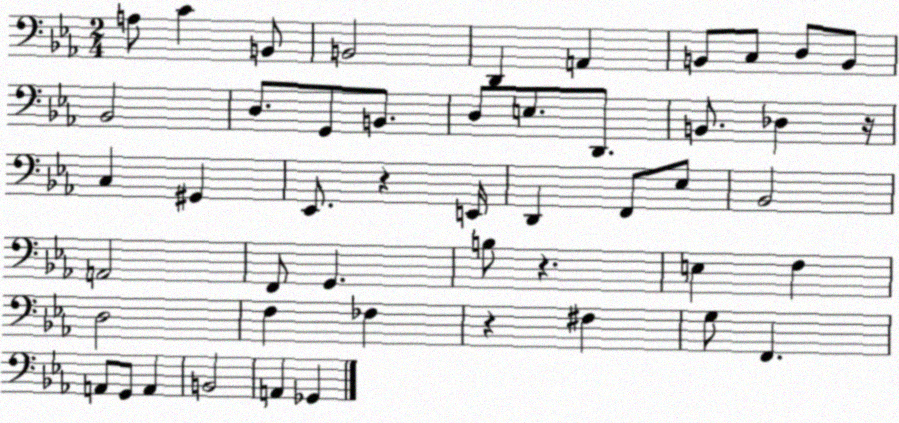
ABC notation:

X:1
T:
M:2/4
L:1/8
K:Eb clef=bass
=A, C2 =B,, | =B,,4 | D,,2 =A,,2 | =B,, C, D, =B,, |
B,,4 | D,3/2 G,, =B,,3/2 | D, =E,3/2 D,,3/2 | =B,,3/2 _D,2 z/2 |
C,2 ^G,,2 | E,,3/2 z2 =E,,/2 | D,,2 F,, E, | B,,4 |
=A,,4 | F,, G,,3 | =B, z3 | =E,2 F,2 |
D,4 | F,2 _F,2 | z2 ^F,2 | G, F,,3 |
=A,, G,, =A,,2 | =B,,4 | =A,,2 _G,,2 |]